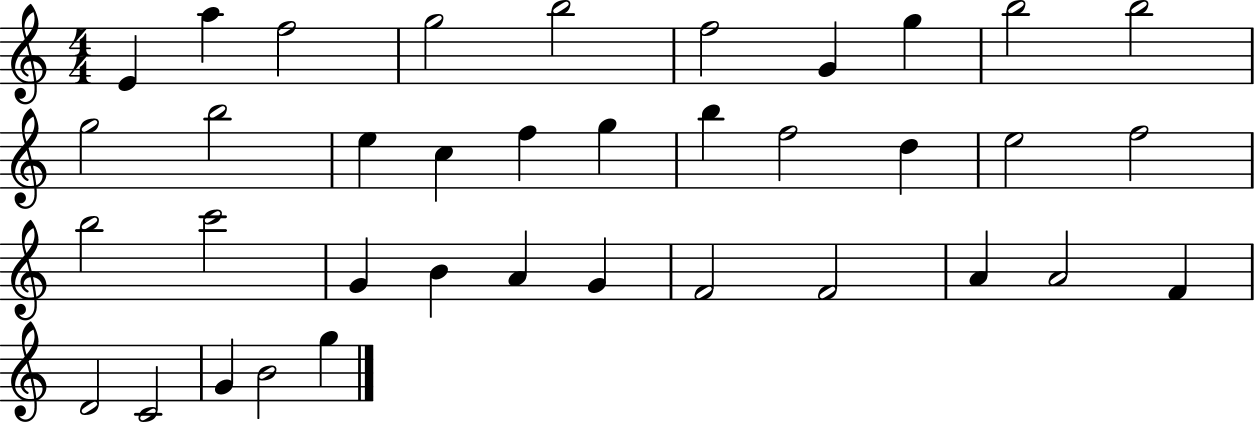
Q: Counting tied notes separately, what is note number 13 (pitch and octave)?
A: E5